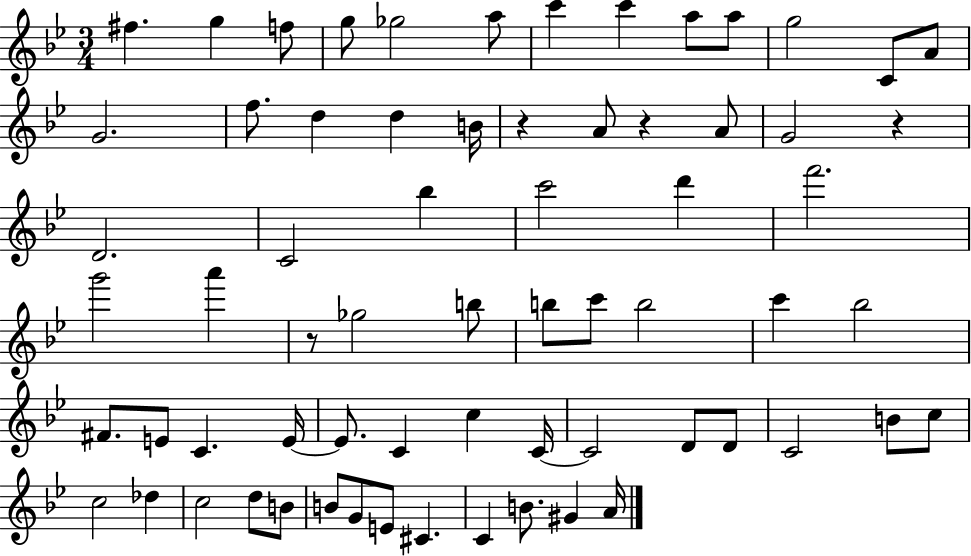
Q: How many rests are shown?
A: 4